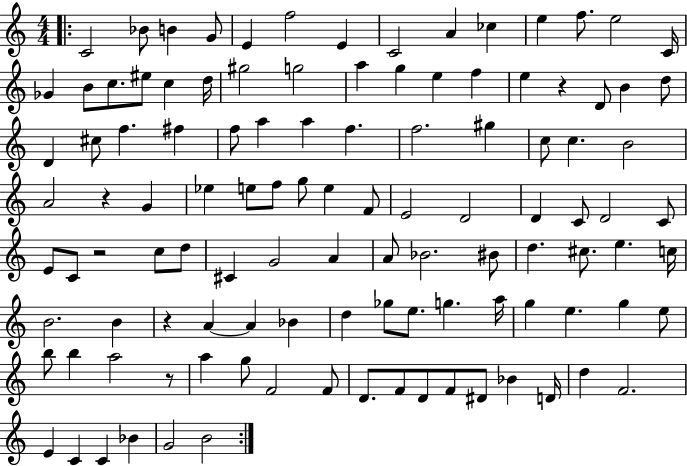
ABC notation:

X:1
T:
M:4/4
L:1/8
K:C
|: C4 _B =B2 G | E2 f4 E2 | C4 A2 _c2 | e2 f3/2 e4 C/2 |
_G2 B c3/2 ^e c2 d/2 | ^g4 =g4 | a2 g2 e2 f2 | e2 z2 D B2 d |
D2 ^c f3 ^f2 | f a2 a2 f3 | f6 ^g2 | c c3 B4 |
A4 z2 G2 | _e2 =e f g =e2 F | E4 D4 | D2 C D4 C |
E C z4 c d | ^C2 G4 A2 | A _B6 ^B | d3 ^c3/2 e3 =c/2 |
B6 B2 | z2 A2- A2 _B2 | d2 _g e3/2 =g3 a/2 | g2 e3 g2 e |
b b2 a4 z | a2 g F4 F | D3/2 F D F ^D _B2 =D/2 | d2 F6 |
E2 C2 C2 _B2 | G4 B4 :|